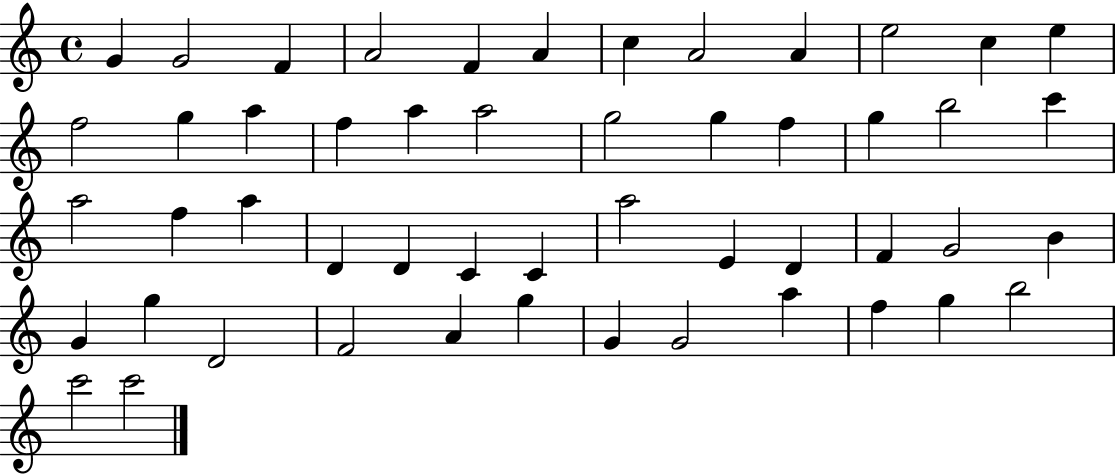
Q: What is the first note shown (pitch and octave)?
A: G4